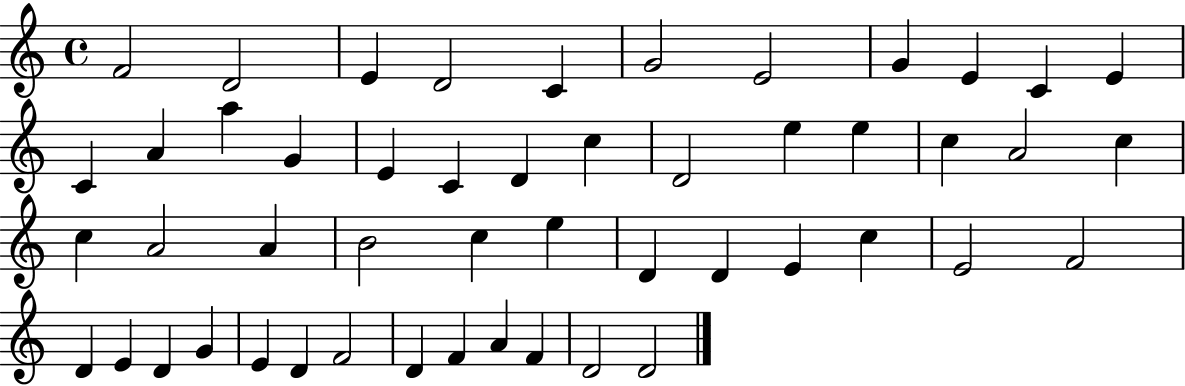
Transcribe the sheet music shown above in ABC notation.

X:1
T:
M:C
L:1/8
K:C
F4 D4 | E2 D4 C2 | G4 E4 | G2 E2 C2 E2 |
C2 A2 a2 G2 | E2 C2 D2 c2 | D4 e2 e2 | c2 A4 c2 |
c2 A4 A2 | B4 c2 e2 | D2 D2 E2 c2 | E4 F4 |
D2 E2 D2 G2 | E2 D2 F4 | D2 F2 A2 F2 | D4 D4 |]